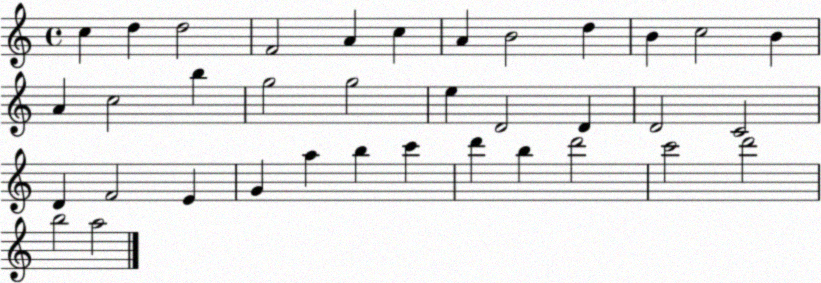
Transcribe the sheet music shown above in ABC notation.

X:1
T:
M:C
L:1/8
K:C
c2 d2 d4 | F4 A2 c2 | A2 B4 d2 | B2 c4 B2 |
A2 c4 b2 | g4 g4 | e2 D4 D2 | D4 C4 |
D2 F4 E2 | G2 a2 b2 c'2 | d'2 b2 d'4 | c'4 d'4 |
b4 a4 |]